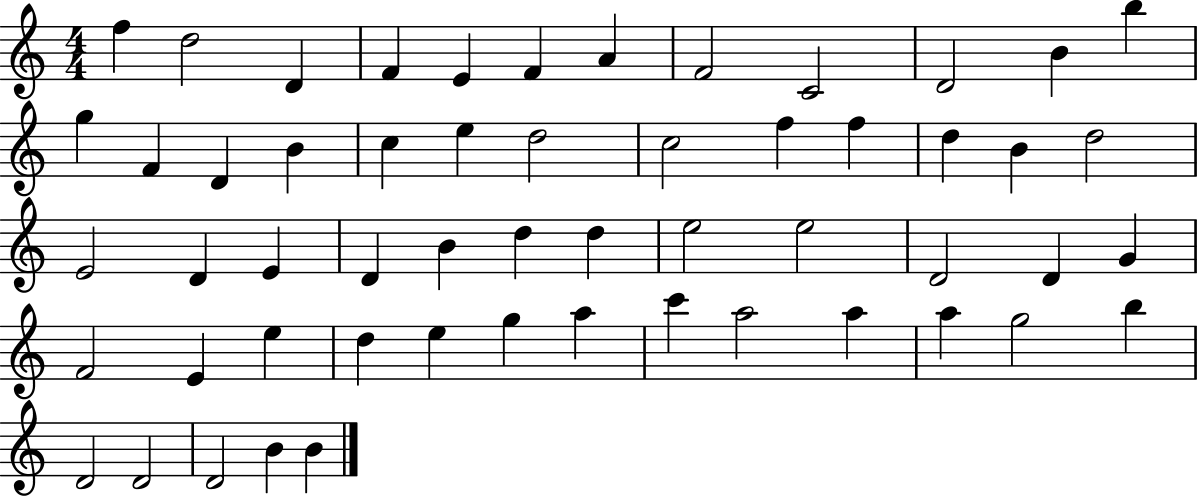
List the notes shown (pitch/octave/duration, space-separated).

F5/q D5/h D4/q F4/q E4/q F4/q A4/q F4/h C4/h D4/h B4/q B5/q G5/q F4/q D4/q B4/q C5/q E5/q D5/h C5/h F5/q F5/q D5/q B4/q D5/h E4/h D4/q E4/q D4/q B4/q D5/q D5/q E5/h E5/h D4/h D4/q G4/q F4/h E4/q E5/q D5/q E5/q G5/q A5/q C6/q A5/h A5/q A5/q G5/h B5/q D4/h D4/h D4/h B4/q B4/q